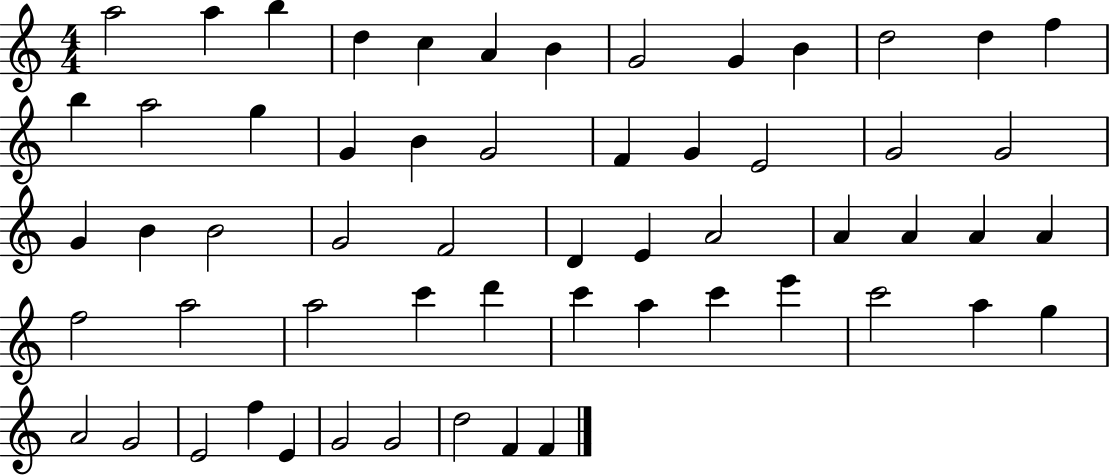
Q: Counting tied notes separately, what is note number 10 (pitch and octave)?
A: B4